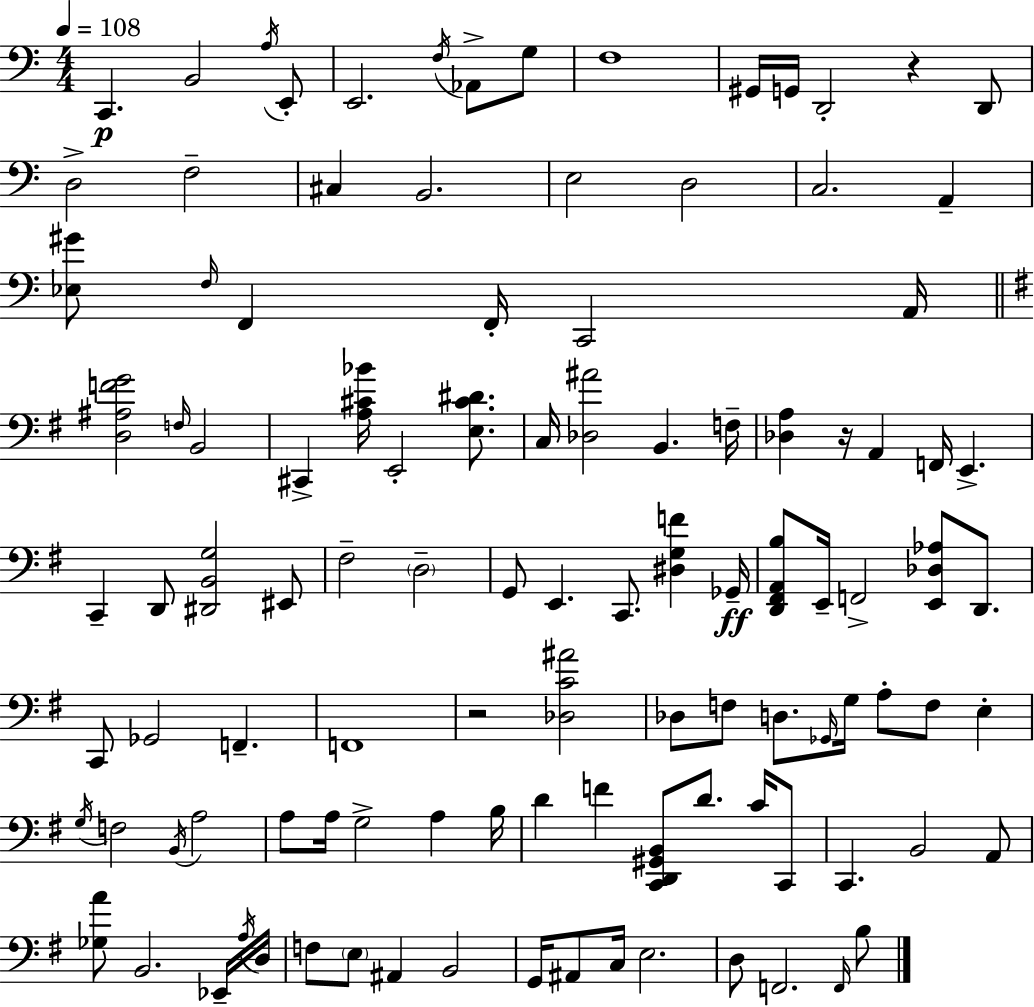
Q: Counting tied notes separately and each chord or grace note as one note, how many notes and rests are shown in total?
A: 109